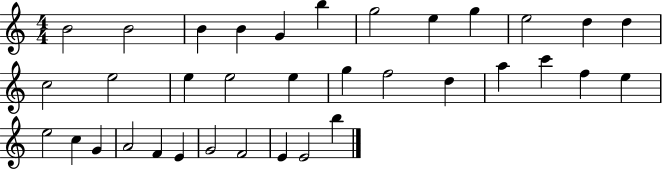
B4/h B4/h B4/q B4/q G4/q B5/q G5/h E5/q G5/q E5/h D5/q D5/q C5/h E5/h E5/q E5/h E5/q G5/q F5/h D5/q A5/q C6/q F5/q E5/q E5/h C5/q G4/q A4/h F4/q E4/q G4/h F4/h E4/q E4/h B5/q